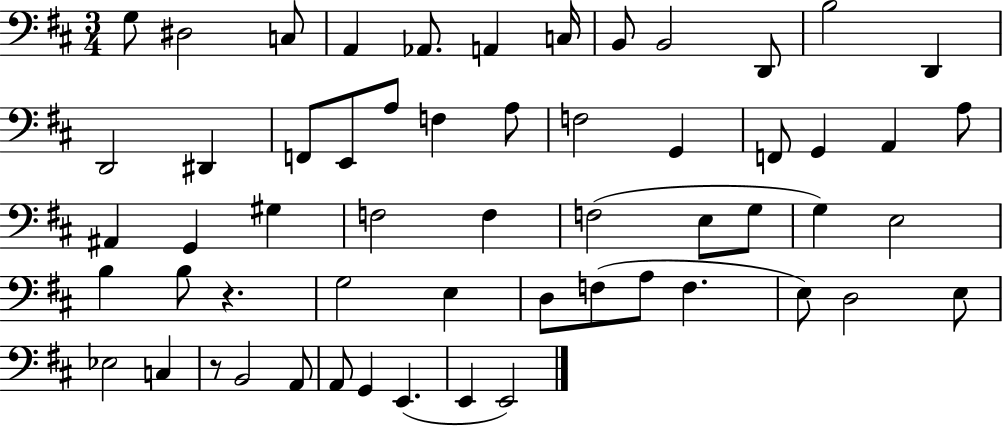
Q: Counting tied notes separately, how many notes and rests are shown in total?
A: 57